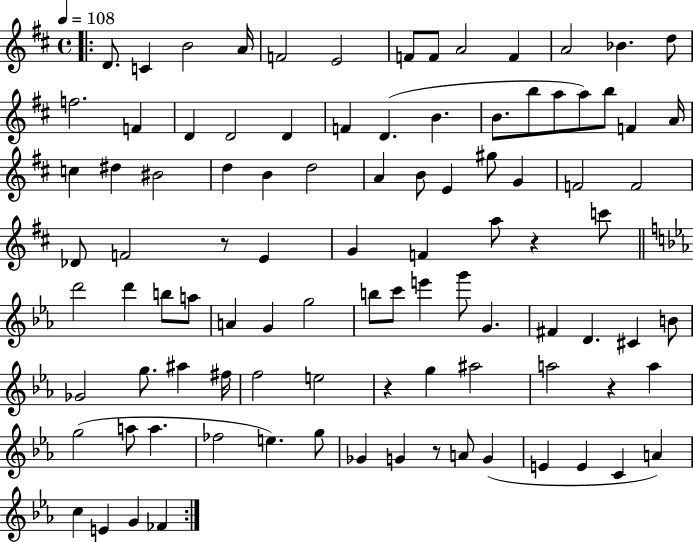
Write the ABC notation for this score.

X:1
T:
M:C
L:1/8
Q:1/4=108
K:D
|: D3/2 =C2 B4 A/2 | =F4 E4 | =F =F A4 =F2 | A4 _B3 d |
=f6 =F2 | D2 D4 D2 | =F2 (D3 B3 | B3/2 b a a) b =F2 A/2 |
=c2 ^d2 ^B4 | d2 B2 d4 | A2 B E2 ^g =G2 | =F4 =F4 |
_D =F4 z E2 | G2 =F2 a z2 =c' ||
K:Cm
d'4 d'2 =b =a | =A2 G2 g4 | =b c' =e'2 g' G3 | ^F2 D3 ^C2 =B |
_G4 =g3/2 ^a2 ^f/2 | f4 =e4 | z2 g2 ^a4 | =a4 z2 =a2 |
(g4 =a =a3 | _f4 =e3) g | _G2 =G2 z =A (=G2 | =E2 =E2 C2 =A2) |
c2 =E2 G2 _F2 :|